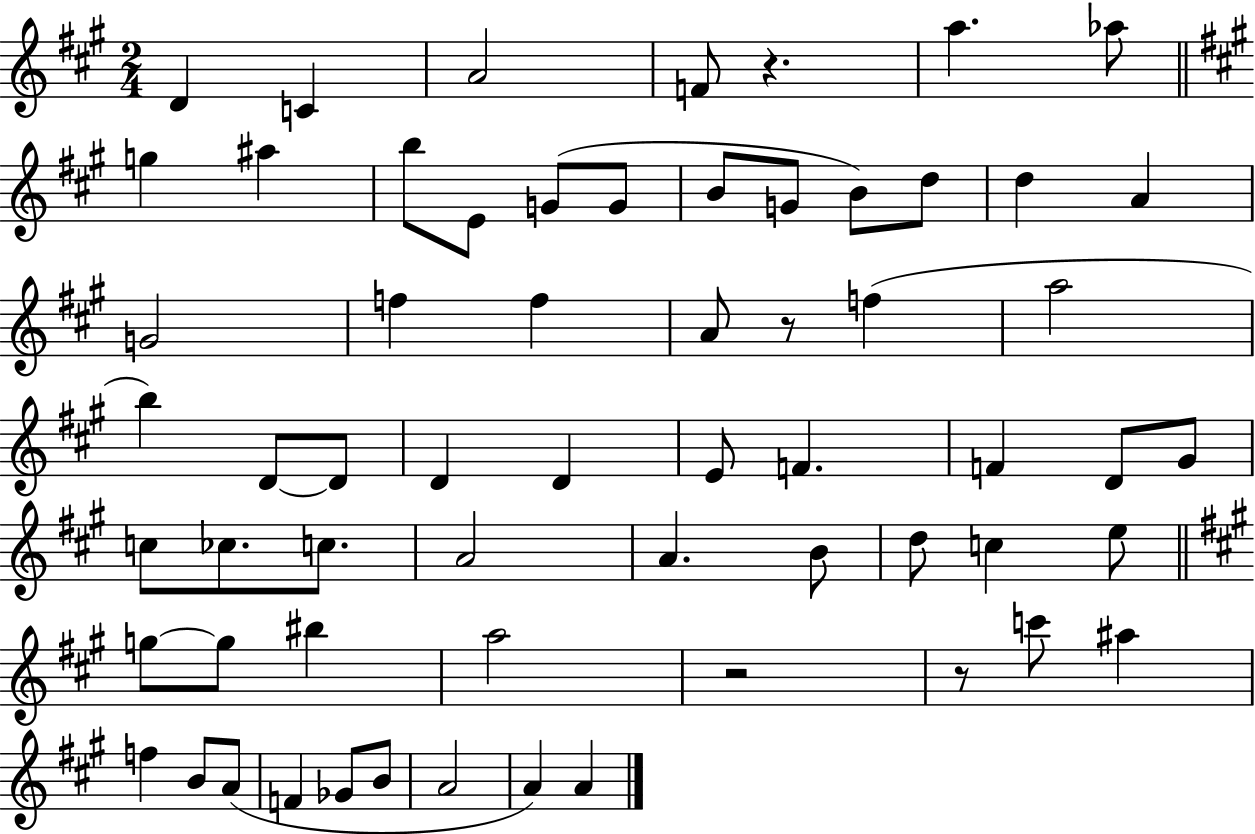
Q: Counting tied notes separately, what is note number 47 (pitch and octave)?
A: A5